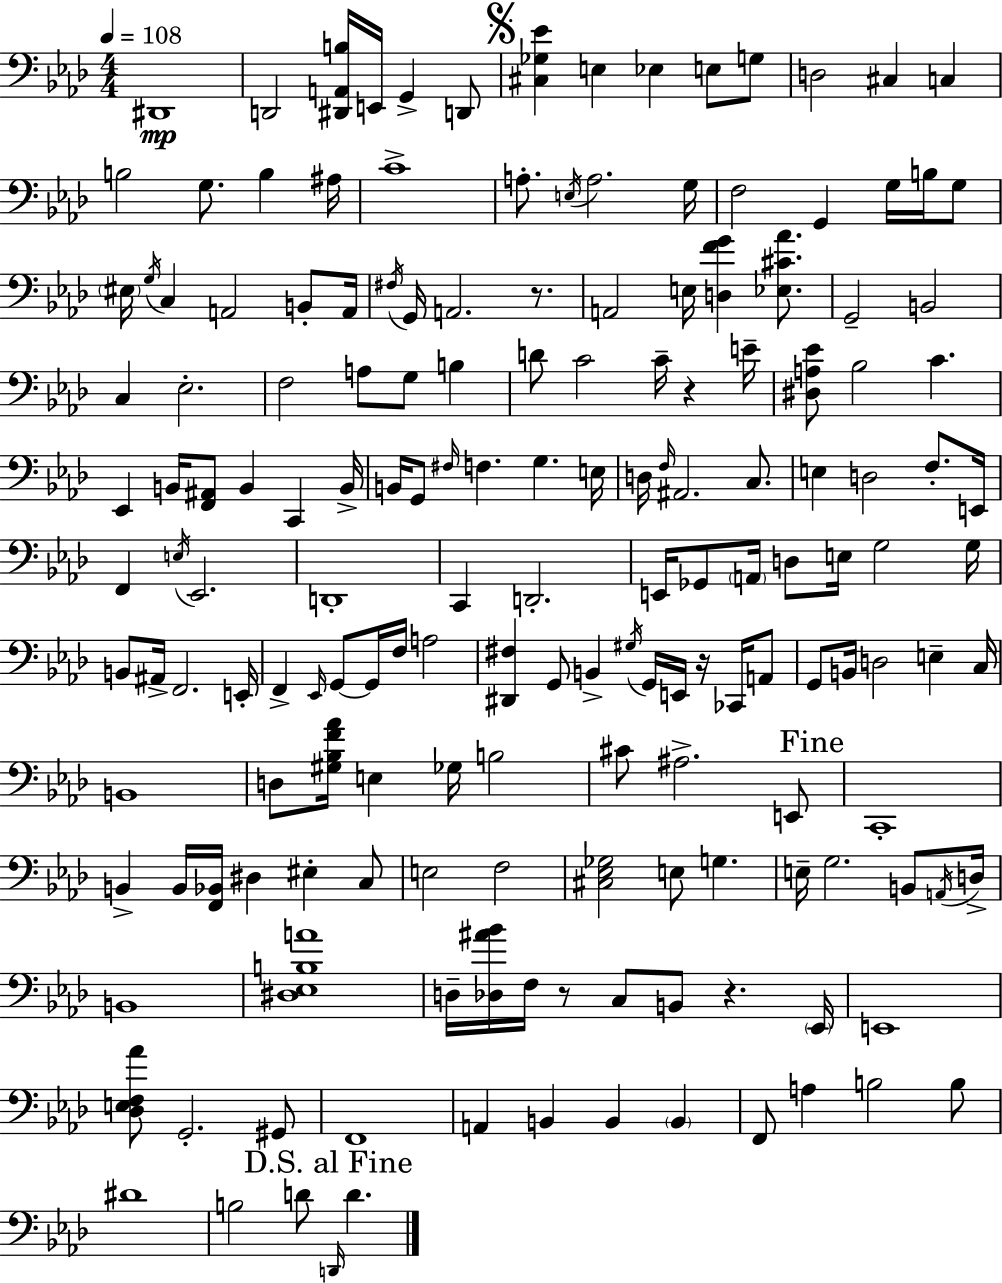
{
  \clef bass
  \numericTimeSignature
  \time 4/4
  \key aes \major
  \tempo 4 = 108
  dis,1\mp | d,2 <dis, a, b>16 e,16 g,4-> d,8 | \mark \markup { \musicglyph "scripts.segno" } <cis ges ees'>4 e4 ees4 e8 g8 | d2 cis4 c4 | \break b2 g8. b4 ais16 | c'1-> | a8.-. \acciaccatura { e16 } a2. g16 | f2 g,4 g16 b16 g8 | \break \parenthesize eis16 \acciaccatura { g16 } c4 a,2 b,8-. a,16 | \acciaccatura { fis16 } g,16 a,2. r8. | a,2 e16 <d f' g'>4 <ees cis' aes'>8. | g,2-- b,2 | \break c4 ees2.-. | f2 a8 g8 b4 | d'8 c'2 c'16-- r4 e'16-- | <dis a ees'>8 bes2 c'4. | \break ees,4 b,16 <f, ais,>8 b,4 c,4 b,16-> | b,16 g,8 \grace { fis16 } f4. g4. e16 | d16 \grace { f16 } ais,2. c8. | e4 d2 f8.-. e,16 | \break f,4 \acciaccatura { e16 } ees,2. | d,1-. | c,4 d,2.-. | e,16 ges,8 \parenthesize a,16 d8 e16 g2 g16 | \break b,8 ais,16-> f,2. e,16-. | f,4-> \grace { ees,16 } g,8~ g,16 f16 a2 | <dis, fis>4 g,8 b,4-> \acciaccatura { gis16 } g,16 e,16 r16 ces,16 a,8 | g,8 b,16 d2 e4-- c16 | \break b,1 | d8 <gis bes f' aes'>16 e4 ges16 b2 | cis'8 ais2.-> e,8 | \once \override Score.RehearsalMark.break-visibility = #begin-of-line-invisible \once \override Score.RehearsalMark.self-alignment-X = #RIGHT \mark "Fine" c,1-. | \break b,4-> b,16 <f, bes,>16 dis4 eis4-. c8 | e2 f2 | <cis ees ges>2 e8 g4. | e16-- g2. b,8 \acciaccatura { a,16 } d16-> | \break b,1 | <dis ees b a'>1 | d16-- <des ais' bes'>16 f16 r8 c8 b,8 r4. \parenthesize ees,16 | e,1 | \break <des e f aes'>8 g,2.-. gis,8 | f,1 | a,4 b,4 b,4 \parenthesize b,4 | f,8 a4 b2 b8 | \break dis'1 | b2 d'8 \grace { d,16 } d'4. | \once \override Score.RehearsalMark.break-visibility = #begin-of-line-invisible \once \override Score.RehearsalMark.self-alignment-X = #RIGHT \mark "D.S. al Fine" \bar "|."
}